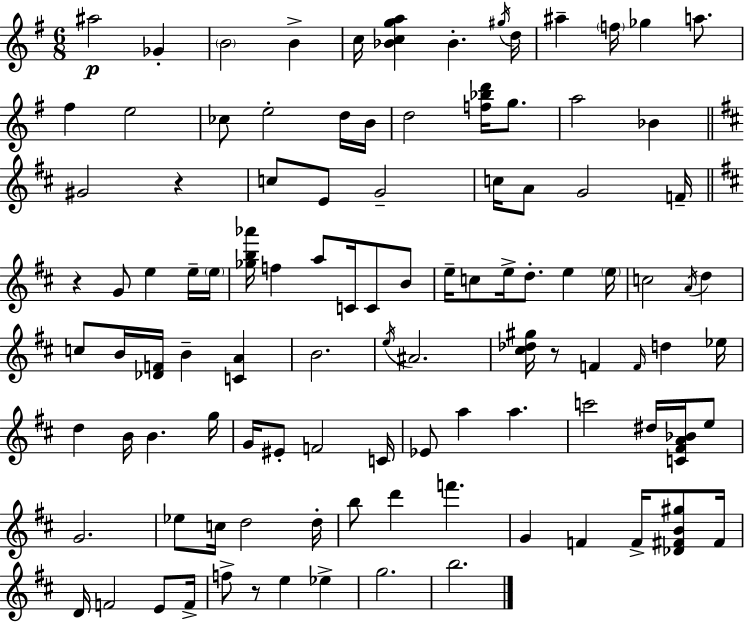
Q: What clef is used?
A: treble